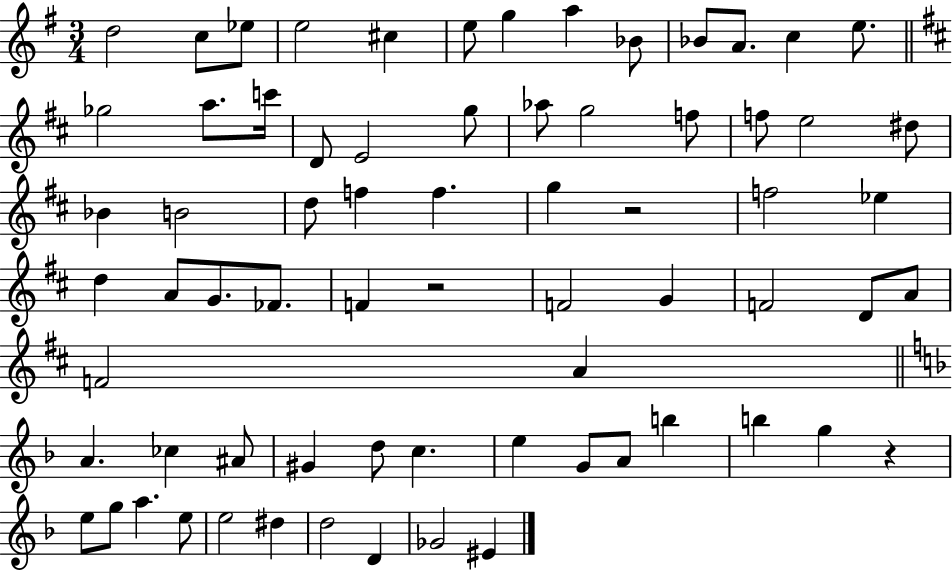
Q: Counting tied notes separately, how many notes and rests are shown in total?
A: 70